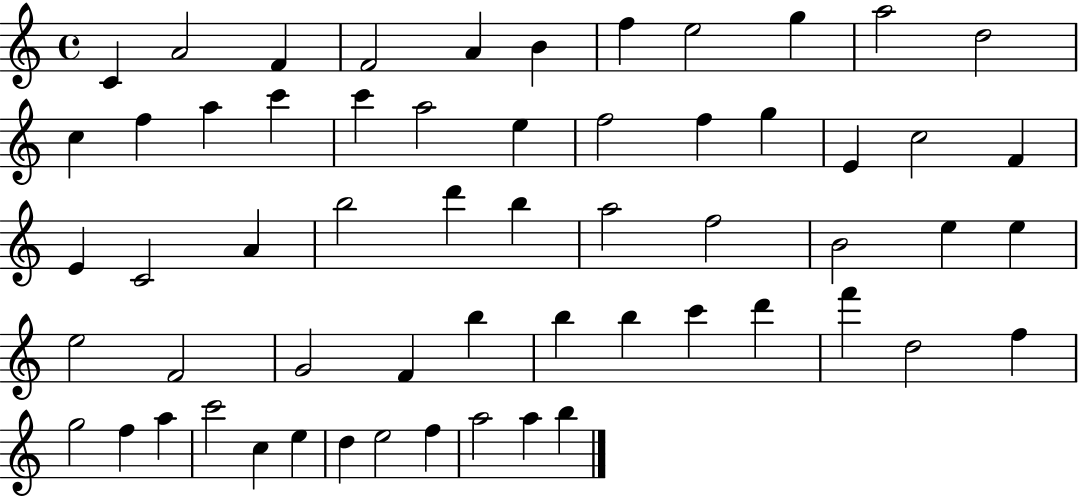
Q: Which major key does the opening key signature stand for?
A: C major